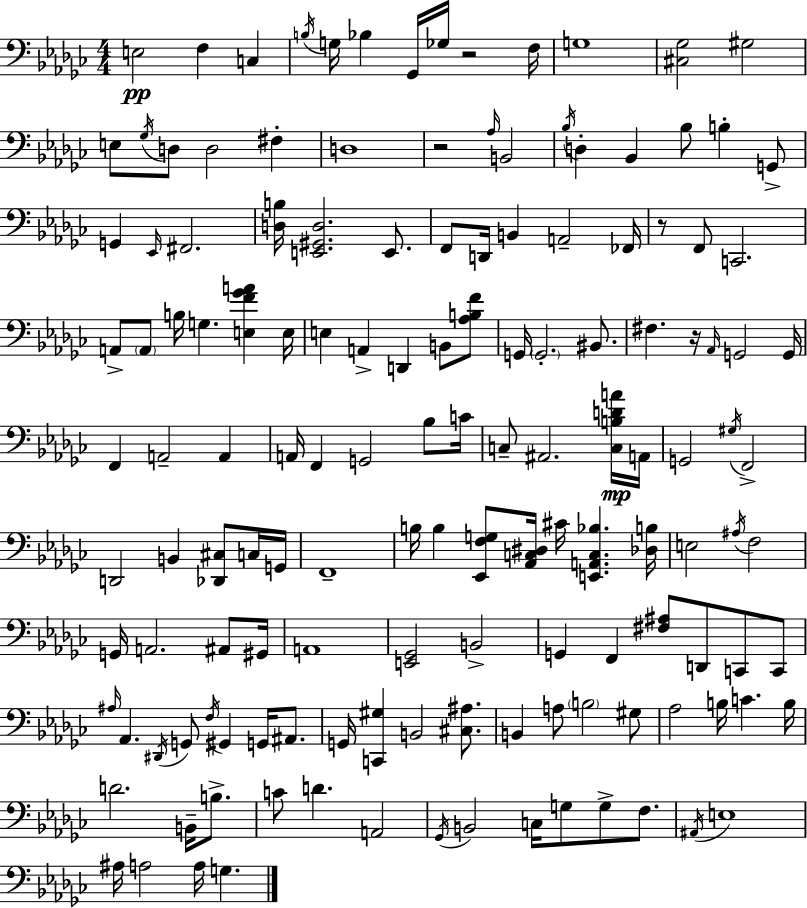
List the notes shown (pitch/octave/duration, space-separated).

E3/h F3/q C3/q {B3/s} G3/s Bb3/q Gb2/s Gb3/s R/h F3/s G3/w [C#3,Gb3]/h G#3/h E3/e {Gb3/s} D3/e D3/h F#3/q D3/w R/h {Ab3/s} B2/h {Bb3/s} D3/q Bb2/q Bb3/e B3/q G2/e G2/q {Eb2/s} F#2/h. [D3,B3]/s [E2,G#2,D3]/h. E2/e. F2/e D2/s B2/q A2/h Fb2/s R/e F2/e C2/h. A2/e A2/e B3/s G3/q. [E3,F4,Gb4,A4]/q E3/s E3/q A2/q D2/q B2/e [Ab3,B3,F4]/e G2/s G2/h. B#2/e. F#3/q. R/s {Ab2/s} G2/h G2/s F2/q A2/h A2/q A2/s F2/q G2/h Bb3/e C4/s C3/e A#2/h. [C3,B3,D4,A4]/s A2/s G2/h {G#3/s} F2/h D2/h B2/q [Db2,C#3]/e C3/s G2/s F2/w B3/s B3/q [Eb2,F3,G3]/e [Ab2,C3,D#3]/s C#4/s [E2,A2,C3,Bb3]/q. [Db3,B3]/s E3/h {A#3/s} F3/h G2/s A2/h. A#2/e G#2/s A2/w [E2,Gb2]/h B2/h G2/q F2/q [F#3,A#3]/e D2/e C2/e C2/e {A#3/s} Ab2/q. {D#2/s} G2/e {F3/s} G#2/q G2/s A#2/e. G2/s [C2,G#3]/q B2/h [C#3,A#3]/e. B2/q A3/e B3/h G#3/e Ab3/h B3/s C4/q. B3/s D4/h. B2/s B3/e. C4/e D4/q. A2/h {Gb2/s} B2/h C3/s G3/e G3/e F3/e. {A#2/s} E3/w A#3/s A3/h A3/s G3/q.